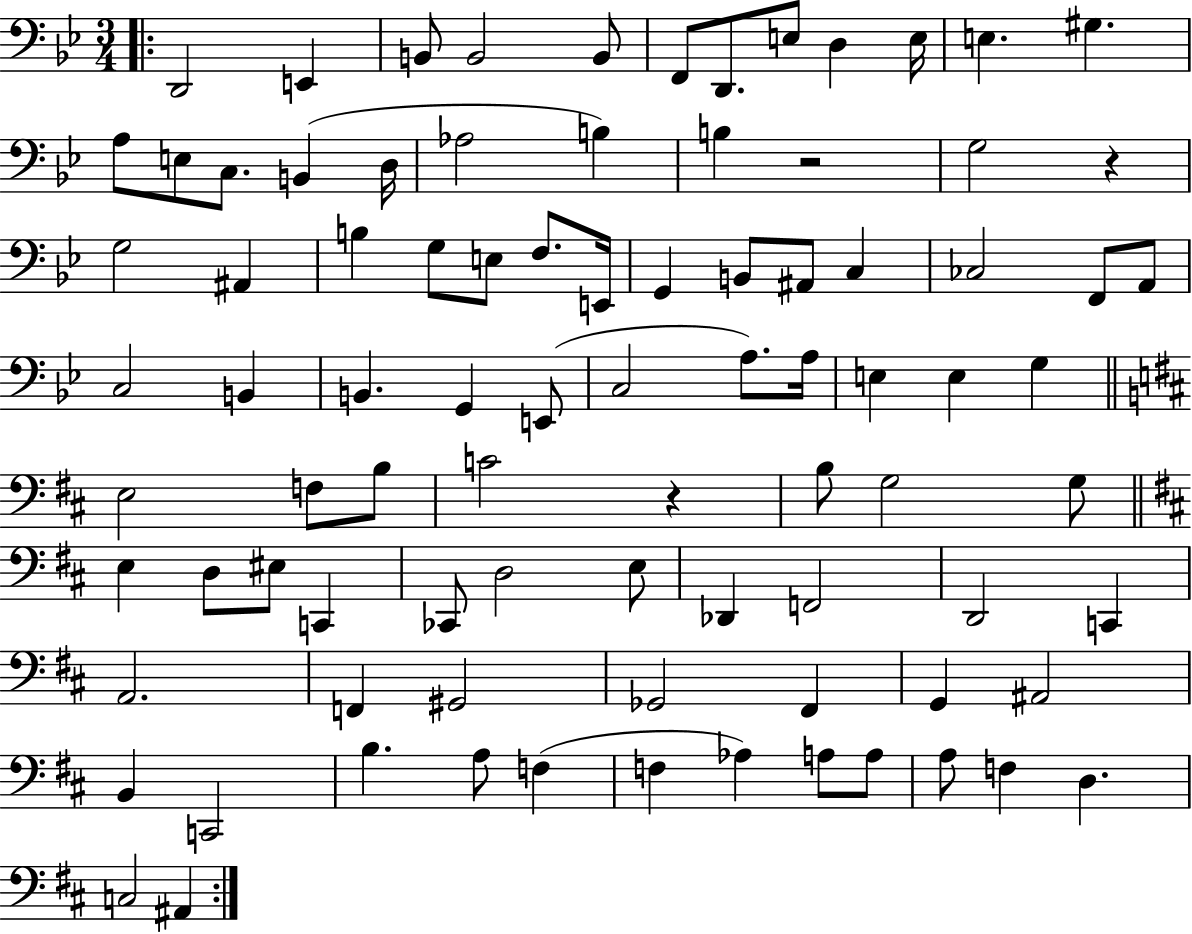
D2/h E2/q B2/e B2/h B2/e F2/e D2/e. E3/e D3/q E3/s E3/q. G#3/q. A3/e E3/e C3/e. B2/q D3/s Ab3/h B3/q B3/q R/h G3/h R/q G3/h A#2/q B3/q G3/e E3/e F3/e. E2/s G2/q B2/e A#2/e C3/q Cb3/h F2/e A2/e C3/h B2/q B2/q. G2/q E2/e C3/h A3/e. A3/s E3/q E3/q G3/q E3/h F3/e B3/e C4/h R/q B3/e G3/h G3/e E3/q D3/e E#3/e C2/q Cb2/e D3/h E3/e Db2/q F2/h D2/h C2/q A2/h. F2/q G#2/h Gb2/h F#2/q G2/q A#2/h B2/q C2/h B3/q. A3/e F3/q F3/q Ab3/q A3/e A3/e A3/e F3/q D3/q. C3/h A#2/q